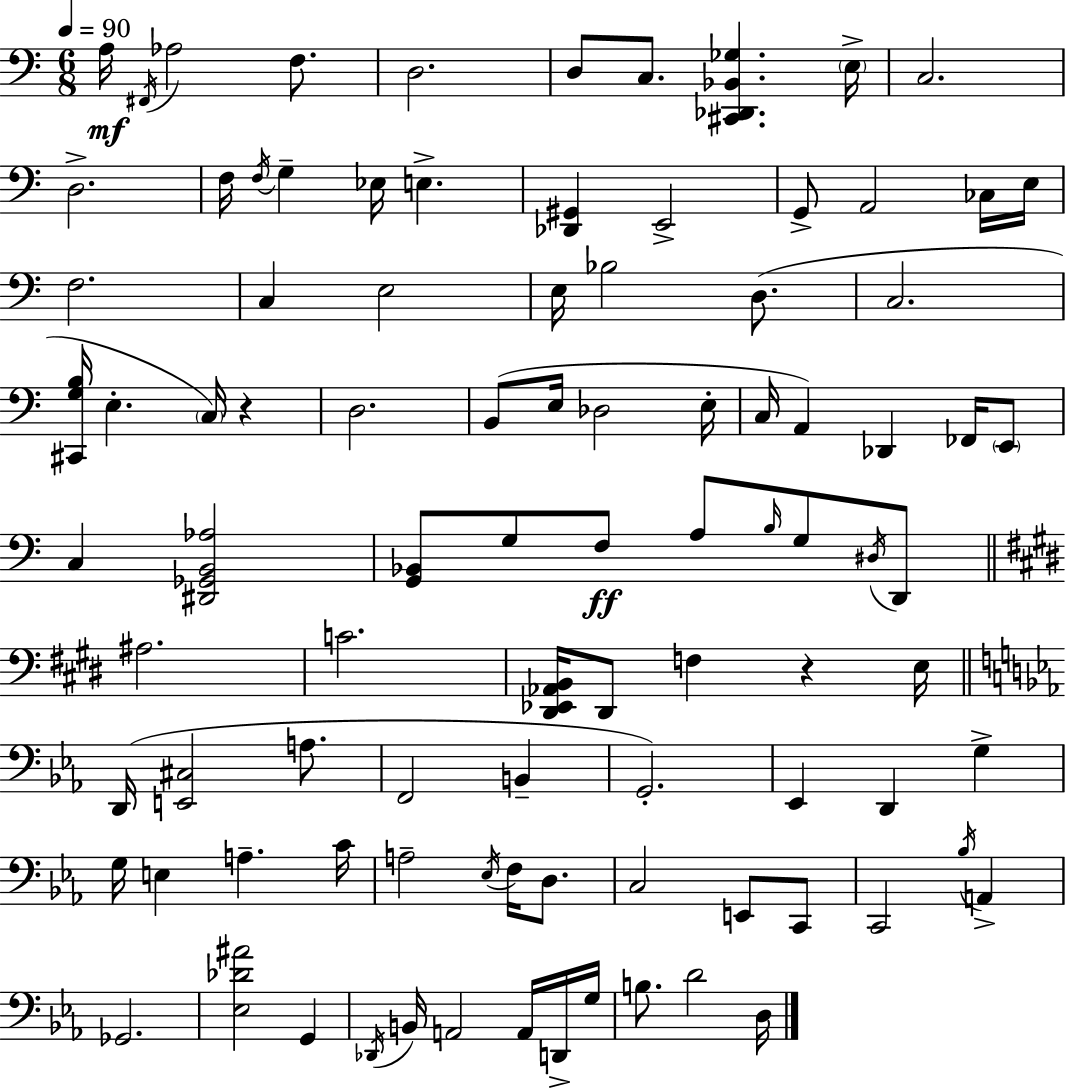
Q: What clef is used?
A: bass